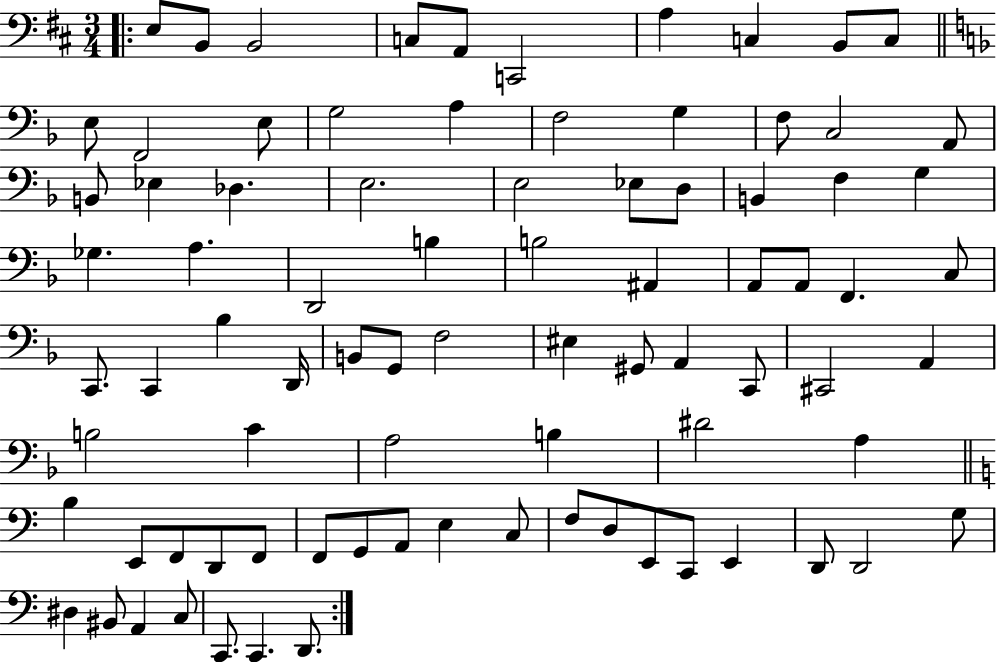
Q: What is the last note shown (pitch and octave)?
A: D2